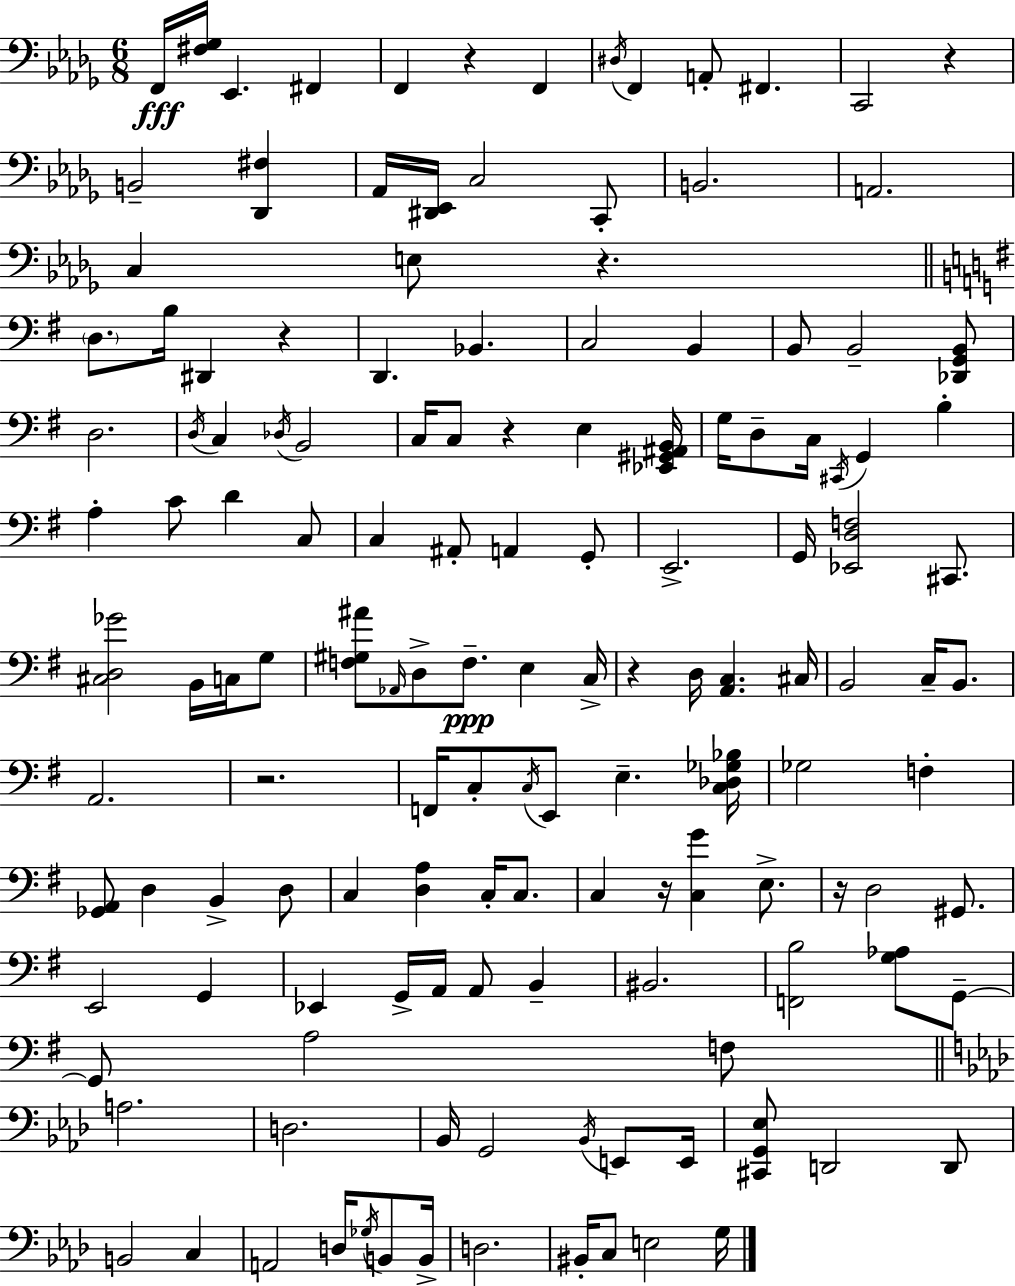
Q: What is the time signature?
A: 6/8